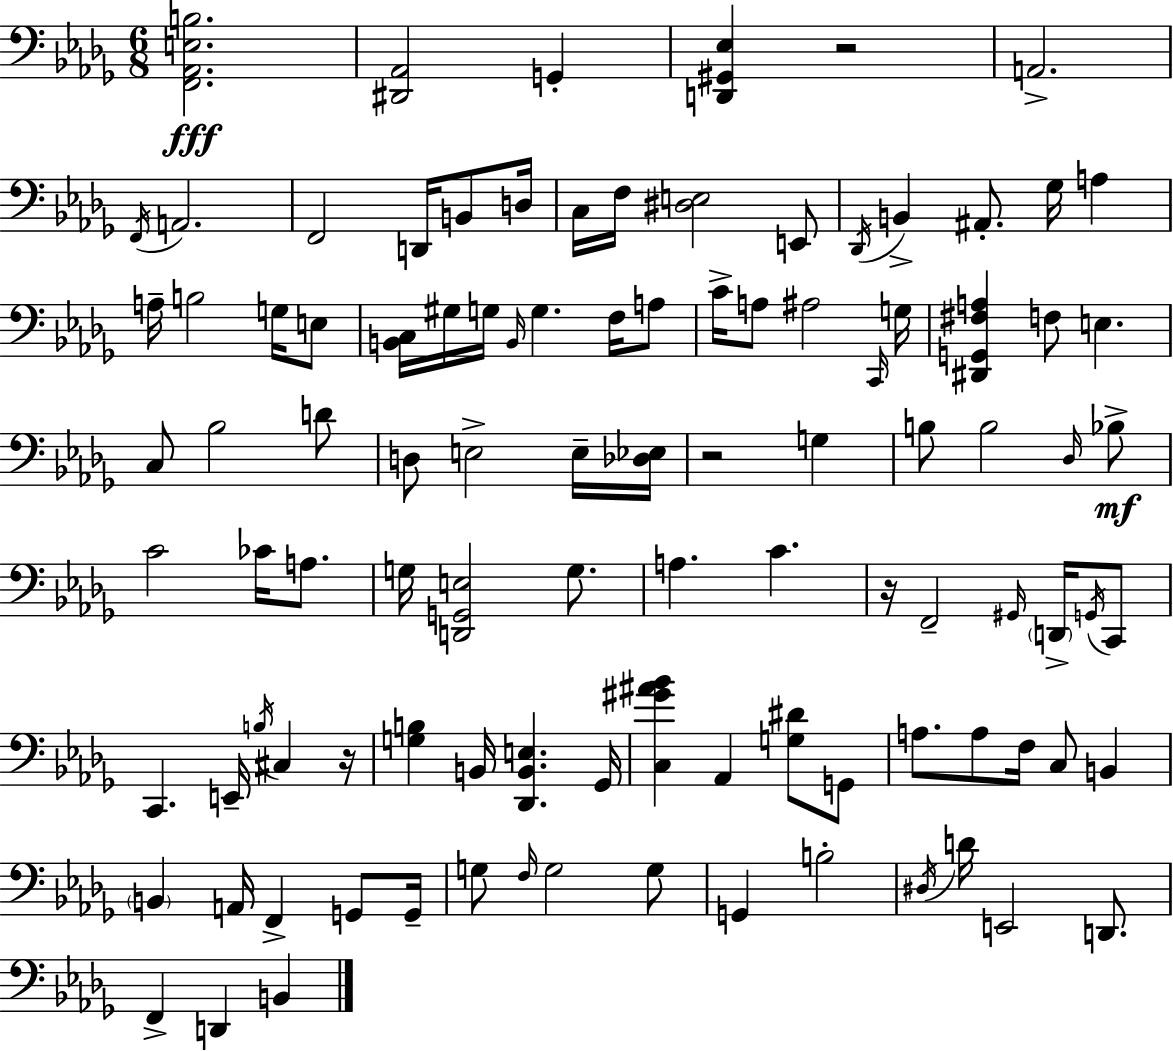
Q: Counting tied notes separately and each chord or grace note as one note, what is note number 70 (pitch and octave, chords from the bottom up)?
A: B2